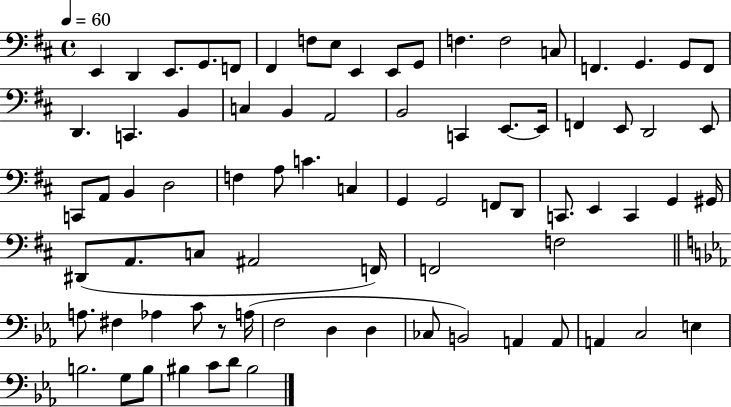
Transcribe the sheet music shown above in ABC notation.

X:1
T:
M:C
L:1/8
Q:1/4=60
K:D clef=bass
E,,2 D,,2 E,,3/2 G,,3/2 =F,, | F,,2 =F, E, E,,2 E,, G,, | =F,3 =F,4 =C, | =F,,3 G,,3 G,, =F,, |
D,,3 =C,,3 B,,2 | =C,2 B,,2 A,,4 | B,,4 =C,,2 E,,3/2- E,,/2 | =F,,2 E,, D,,4 E,, |
=C,, A,, B,,2 D,4 | =F,2 A, =C3 =C,2 | G,,2 G,,4 =F,, D,, | =C,,3/2 E,,2 =C,,2 G,,2 ^G,,/2 |
(^D,, A,,3/2 =C, ^A,,4 =F,,/2) | =F,,4 =F,4 ||
K:Eb clef=bass
=A,3/2 ^F,2 _A,2 C z (=A,/2 | F,4 D,2 D,2 | _C, =B,,4) =A,,2 =A,, | =A,,2 C,4 =E,2 |
=B,6 G, =B, | ^B,2 C D ^B,4 |]